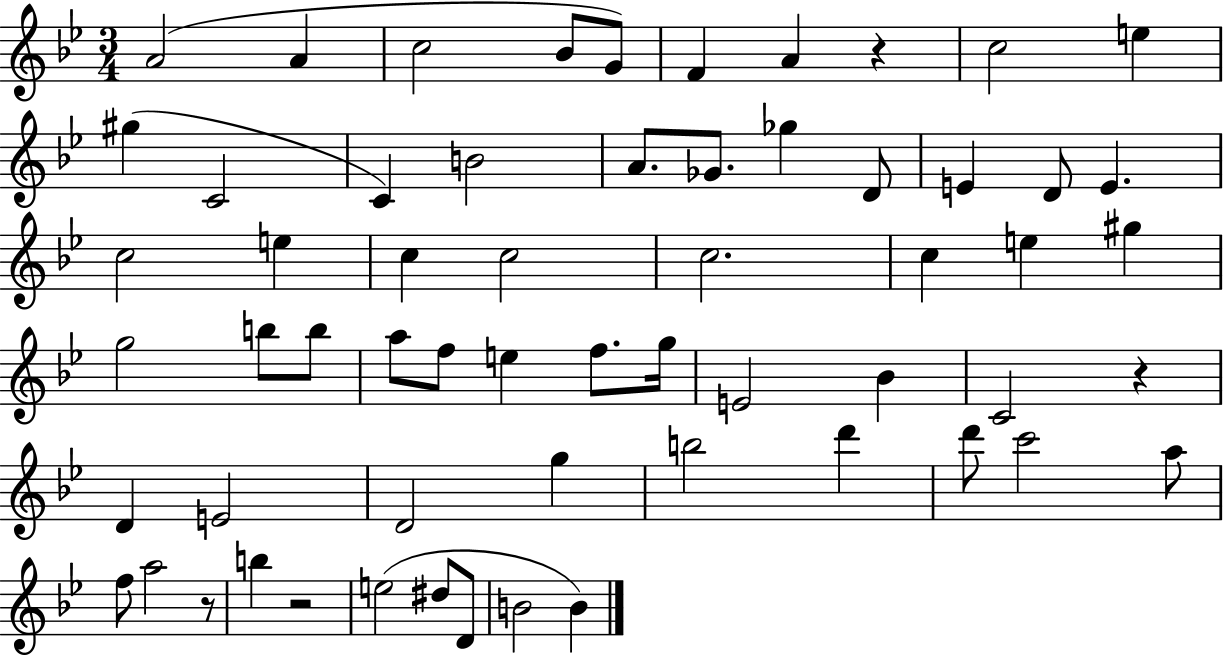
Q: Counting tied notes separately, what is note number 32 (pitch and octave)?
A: A5